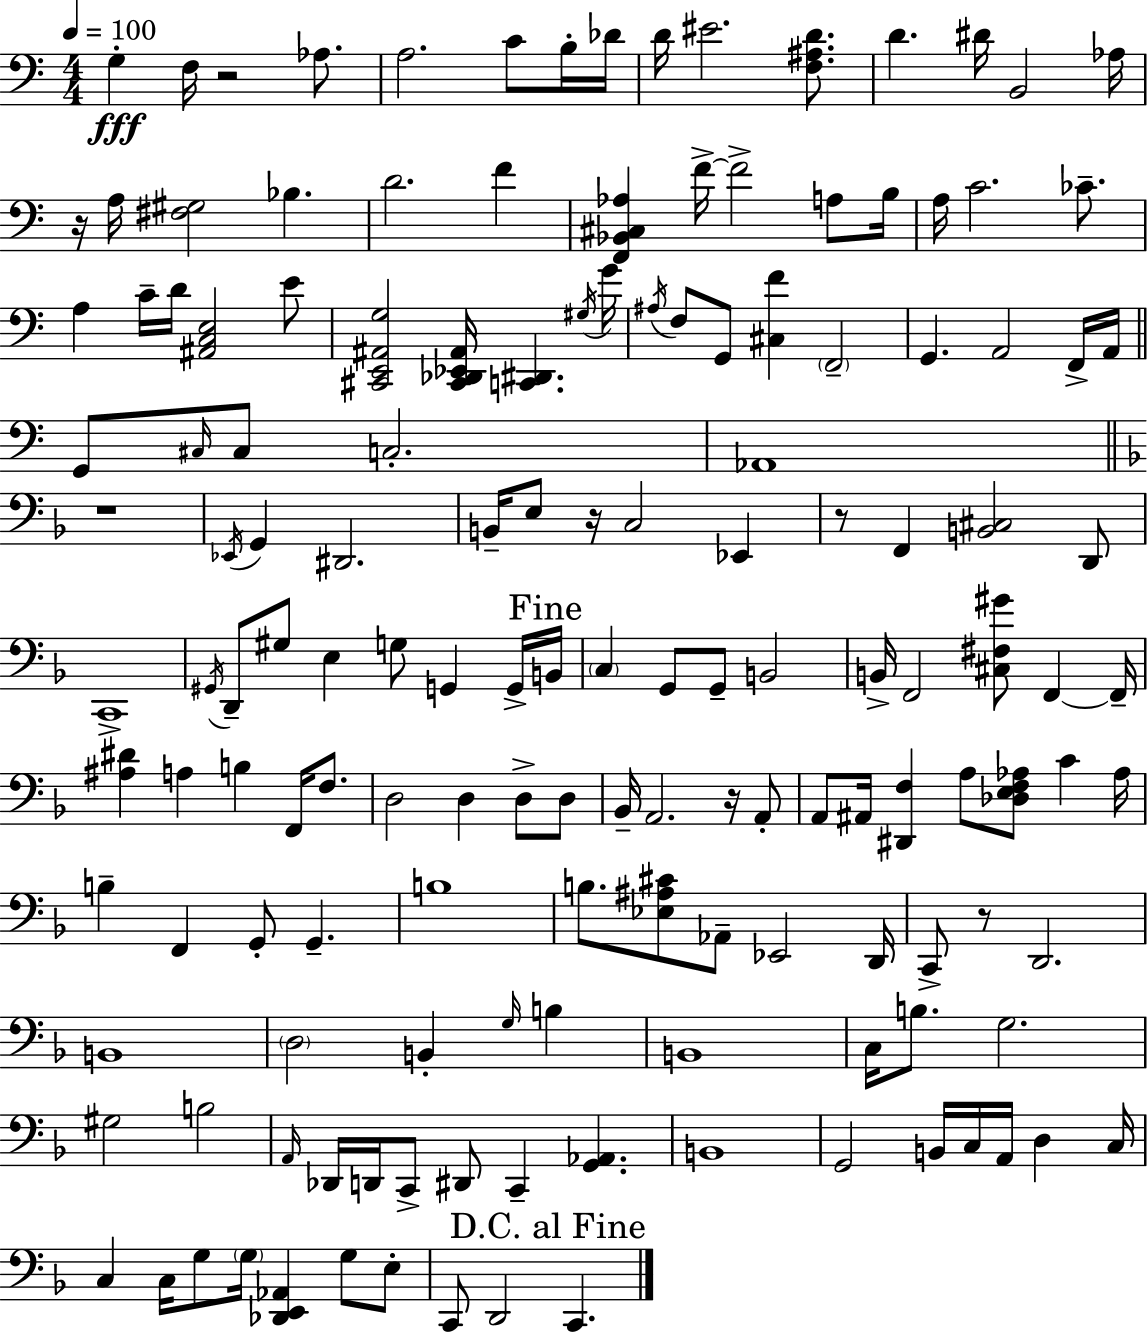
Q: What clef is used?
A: bass